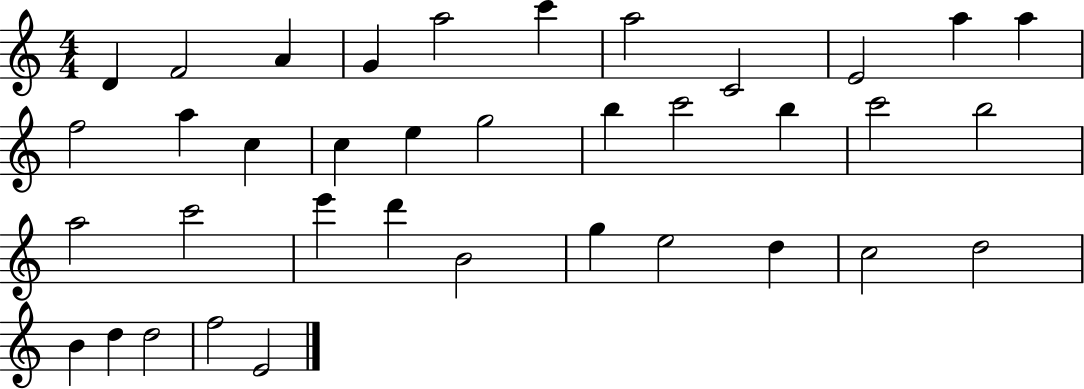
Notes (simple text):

D4/q F4/h A4/q G4/q A5/h C6/q A5/h C4/h E4/h A5/q A5/q F5/h A5/q C5/q C5/q E5/q G5/h B5/q C6/h B5/q C6/h B5/h A5/h C6/h E6/q D6/q B4/h G5/q E5/h D5/q C5/h D5/h B4/q D5/q D5/h F5/h E4/h